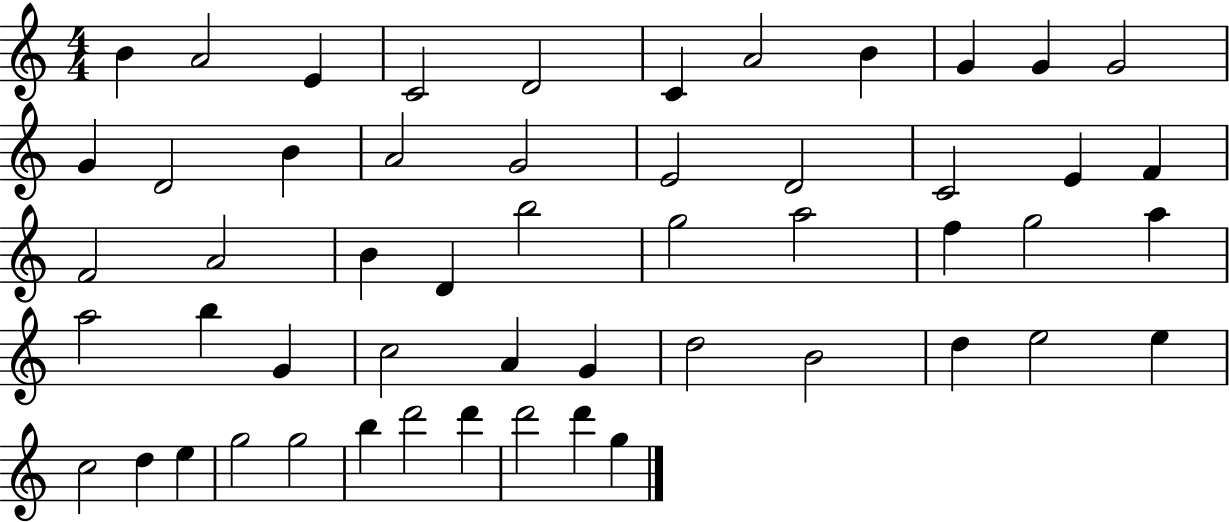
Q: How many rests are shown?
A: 0